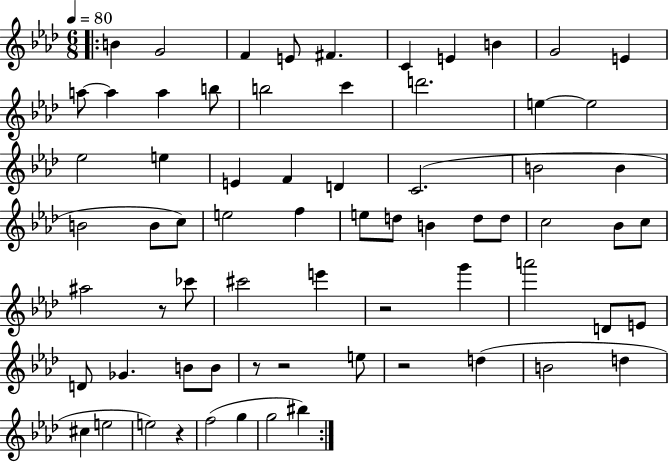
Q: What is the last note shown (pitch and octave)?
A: B#5